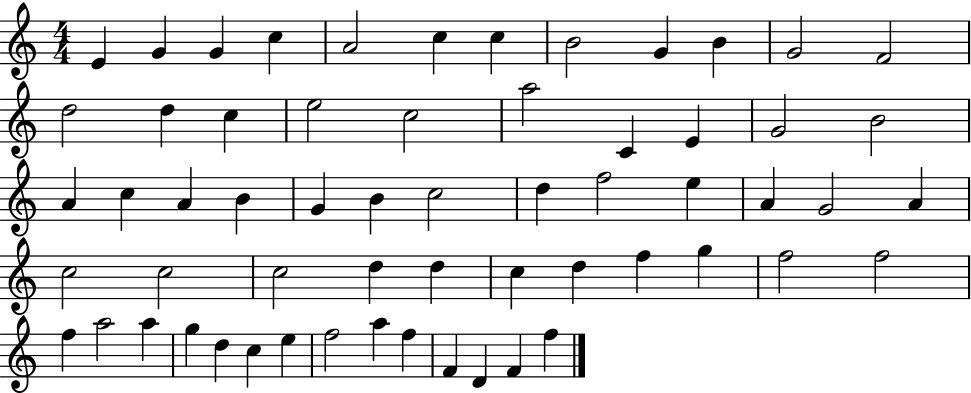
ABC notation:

X:1
T:
M:4/4
L:1/8
K:C
E2 G2 G2 c2 | A4 c2 c2 | B4 G2 B2 | G4 F4 |
d4 d2 c2 | e4 c4 | a4 C2 E2 | G4 B4 |
A2 c2 A2 B2 | G2 B2 c4 | d2 f4 e2 | A2 G4 A2 |
c4 c4 | c4 d2 d2 | c2 d2 f2 g2 | f4 f4 |
f2 a4 a2 | g2 d2 c2 e2 | f4 a2 f2 | F2 D2 F2 f2 |]